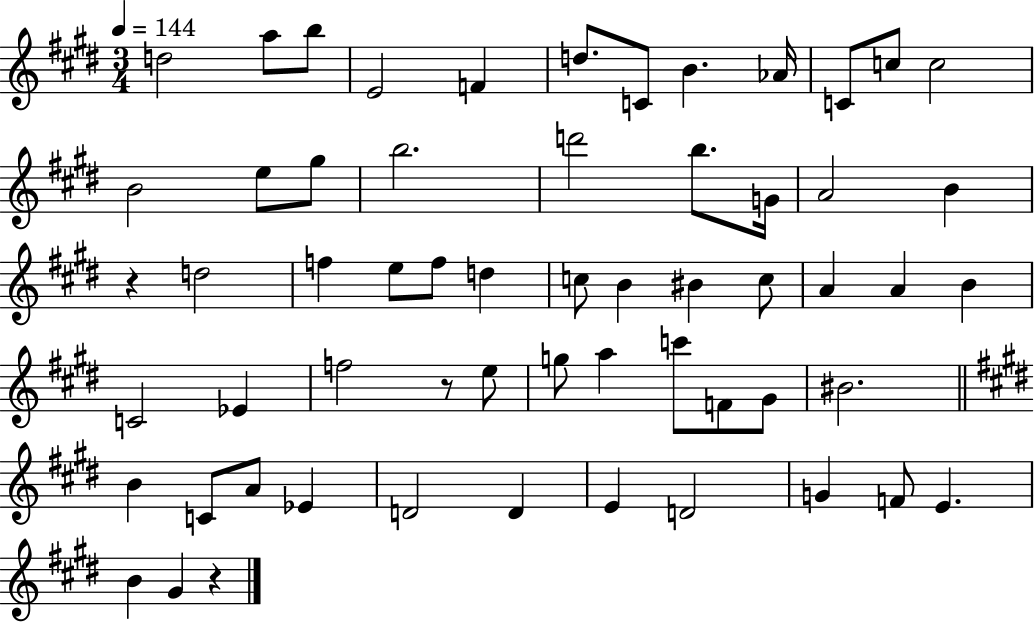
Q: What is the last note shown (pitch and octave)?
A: G#4